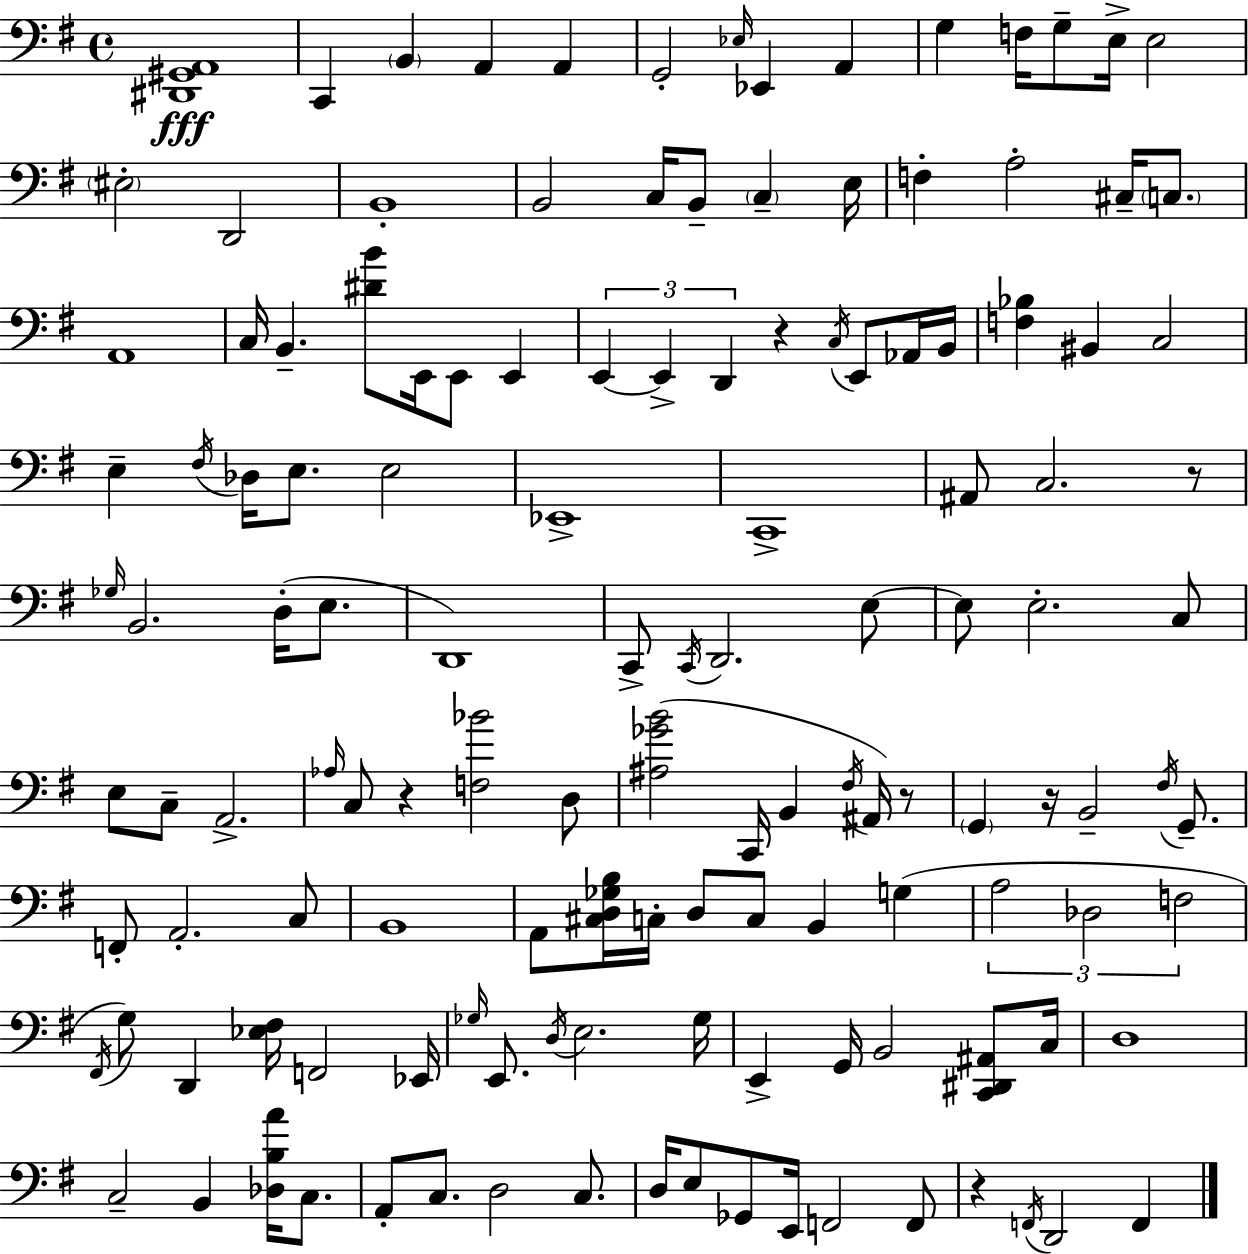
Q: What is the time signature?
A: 4/4